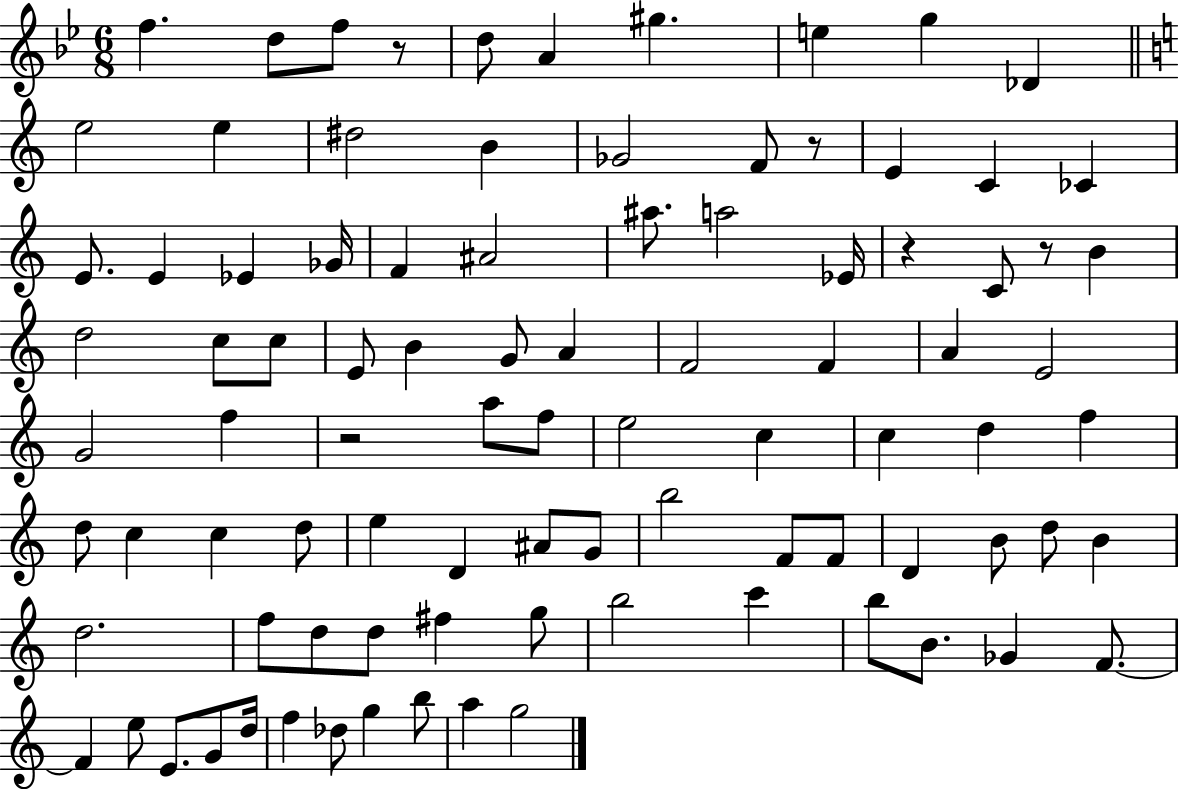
{
  \clef treble
  \numericTimeSignature
  \time 6/8
  \key bes \major
  f''4. d''8 f''8 r8 | d''8 a'4 gis''4. | e''4 g''4 des'4 | \bar "||" \break \key a \minor e''2 e''4 | dis''2 b'4 | ges'2 f'8 r8 | e'4 c'4 ces'4 | \break e'8. e'4 ees'4 ges'16 | f'4 ais'2 | ais''8. a''2 ees'16 | r4 c'8 r8 b'4 | \break d''2 c''8 c''8 | e'8 b'4 g'8 a'4 | f'2 f'4 | a'4 e'2 | \break g'2 f''4 | r2 a''8 f''8 | e''2 c''4 | c''4 d''4 f''4 | \break d''8 c''4 c''4 d''8 | e''4 d'4 ais'8 g'8 | b''2 f'8 f'8 | d'4 b'8 d''8 b'4 | \break d''2. | f''8 d''8 d''8 fis''4 g''8 | b''2 c'''4 | b''8 b'8. ges'4 f'8.~ | \break f'4 e''8 e'8. g'8 d''16 | f''4 des''8 g''4 b''8 | a''4 g''2 | \bar "|."
}